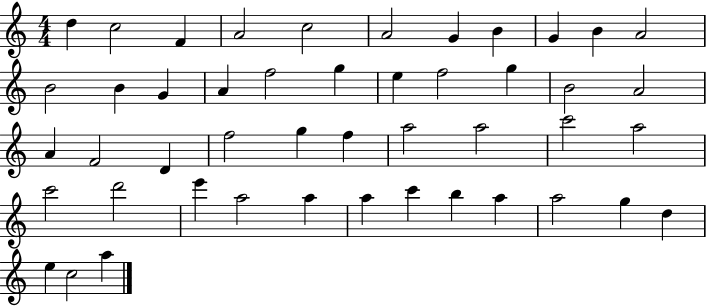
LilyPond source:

{
  \clef treble
  \numericTimeSignature
  \time 4/4
  \key c \major
  d''4 c''2 f'4 | a'2 c''2 | a'2 g'4 b'4 | g'4 b'4 a'2 | \break b'2 b'4 g'4 | a'4 f''2 g''4 | e''4 f''2 g''4 | b'2 a'2 | \break a'4 f'2 d'4 | f''2 g''4 f''4 | a''2 a''2 | c'''2 a''2 | \break c'''2 d'''2 | e'''4 a''2 a''4 | a''4 c'''4 b''4 a''4 | a''2 g''4 d''4 | \break e''4 c''2 a''4 | \bar "|."
}